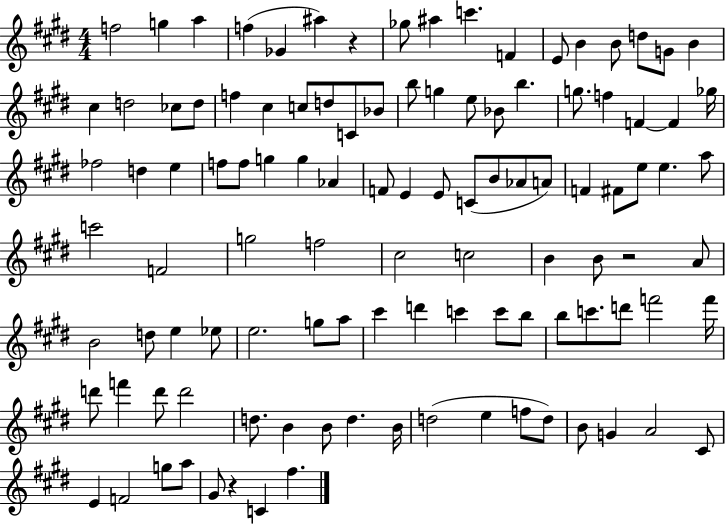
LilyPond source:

{
  \clef treble
  \numericTimeSignature
  \time 4/4
  \key e \major
  f''2 g''4 a''4 | f''4( ges'4 ais''4) r4 | ges''8 ais''4 c'''4. f'4 | e'8 b'4 b'8 d''8 g'8 b'4 | \break cis''4 d''2 ces''8 d''8 | f''4 cis''4 c''8 d''8 c'8 bes'8 | b''8 g''4 e''8 bes'8 b''4. | g''8. f''4 f'4~ f'4 ges''16 | \break fes''2 d''4 e''4 | f''8 f''8 g''4 g''4 aes'4 | f'8 e'4 e'8 c'8( b'8 aes'8 a'8) | f'4 fis'8 e''8 e''4. a''8 | \break c'''2 f'2 | g''2 f''2 | cis''2 c''2 | b'4 b'8 r2 a'8 | \break b'2 d''8 e''4 ees''8 | e''2. g''8 a''8 | cis'''4 d'''4 c'''4 c'''8 b''8 | b''8 c'''8. d'''8 f'''2 f'''16 | \break d'''8 f'''4 d'''8 d'''2 | d''8. b'4 b'8 d''4. b'16 | d''2( e''4 f''8 d''8) | b'8 g'4 a'2 cis'8 | \break e'4 f'2 g''8 a''8 | gis'8 r4 c'4 fis''4. | \bar "|."
}